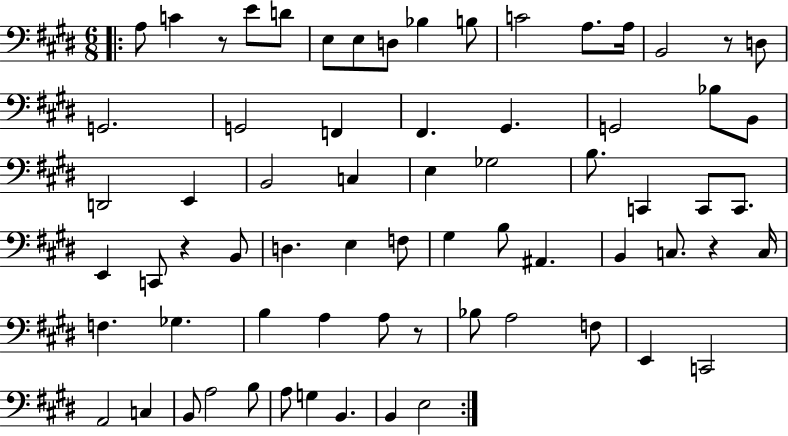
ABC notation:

X:1
T:
M:6/8
L:1/8
K:E clef=bass
|: A, =C2 z E =D | E, E, =D, _B,2 =B, | =C4 A,3/2 A,/2 | B,,4 z =D, |
=G,,6 | =G,,4 =F,,2 | F,,3 G,,3 | =G,,4 _B, =B,, |
=D,,4 E,,2 | B,,4 =C,2 | E,2 _G,4 | B,3/2 =C,,2 =C,, =C,,3/2 |
E,,2 =C,, z2 B,, | =D,3 E,2 =F, | G,2 B, ^A,,3 | B,,2 =C,3/2 z2 =C,/2 |
=F,3 _G,3 | B,2 A,2 A, z | _B, A,4 =F, | E,,2 =C,,4 |
A,,4 =C,2 | B,, A,4 B, | A, =G,2 B,,3 | B,,2 E,4 :|